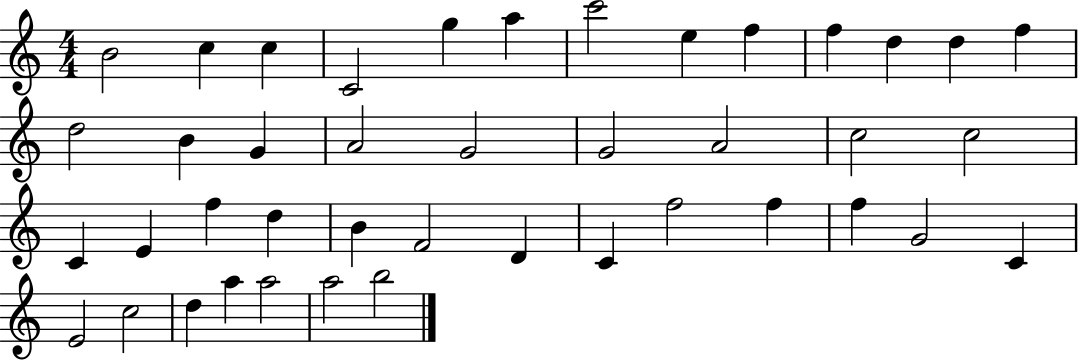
X:1
T:
M:4/4
L:1/8
K:C
B4 c2 c2 | C4 g2 a2 | c'4 e2 f2 | f2 d2 d2 f2 |
d4 B2 G2 | A4 G4 | G4 A4 | c4 c4 |
C2 E2 f2 d2 | B2 F4 D2 | C2 f4 f2 | f2 G4 C2 |
E4 c4 | d2 a2 a4 | a4 b4 |]